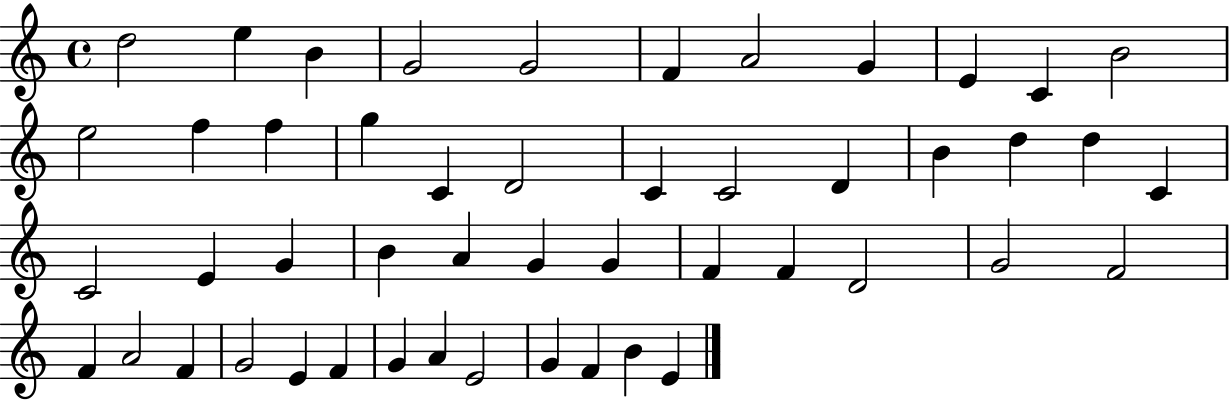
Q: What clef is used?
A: treble